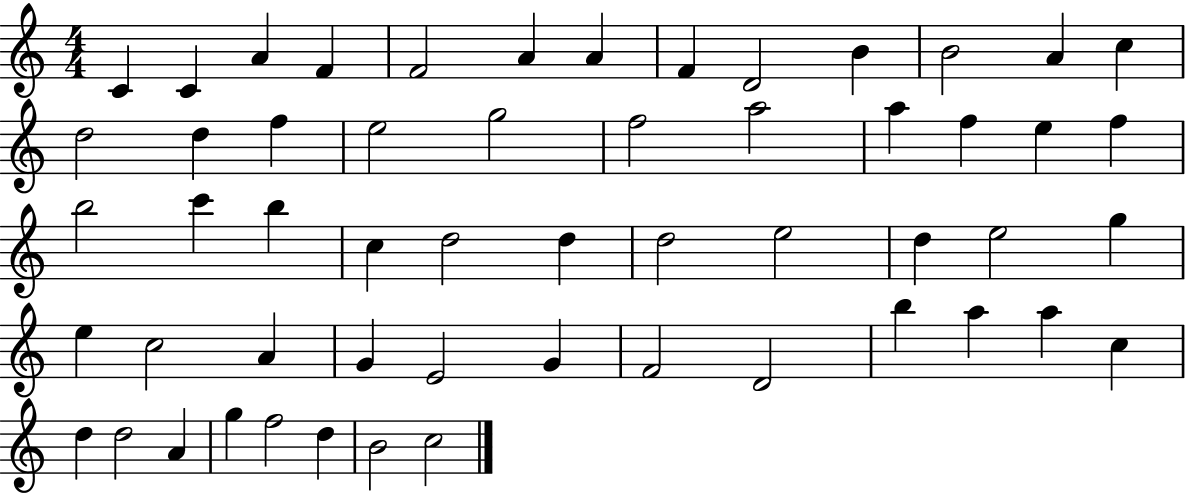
X:1
T:
M:4/4
L:1/8
K:C
C2 C2 A2 F2 | F4 A2 A2 | F2 D4 B2 | B4 A2 c2 |
d4 d2 f2 | e4 g4 | f4 a4 | a2 f2 e2 f2 |
b4 c'2 b2 | c2 d4 d2 | d4 e4 | d2 e4 g2 |
e2 c4 A2 | G2 E4 G2 | F4 D4 | b2 a2 a2 c2 |
d2 d4 A2 | g2 f4 d2 | B4 c4 |]